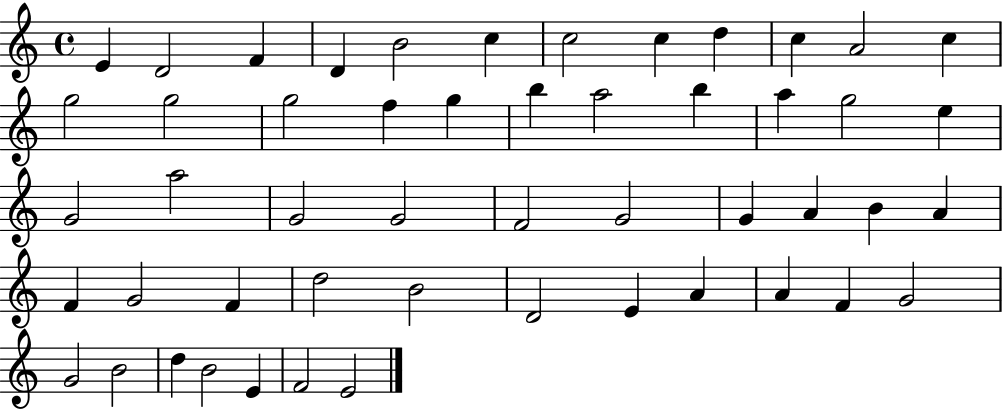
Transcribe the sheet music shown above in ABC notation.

X:1
T:
M:C
L:1/8
K:C
E2 D4 F2 | D2 B4 c2 | c4 c2 d2 | c2 A4 c2 |
g4 g4 | g4 f2 g2 | b2 a4 b2 | a2 g4 e2 |
G4 a4 | G4 G4 | F4 G4 | G2 A2 B2 A2 |
F2 G4 F2 | d4 B4 | D4 E2 A2 | A2 F2 G4 |
G4 B4 | d2 B4 E2 | F4 E4 |]